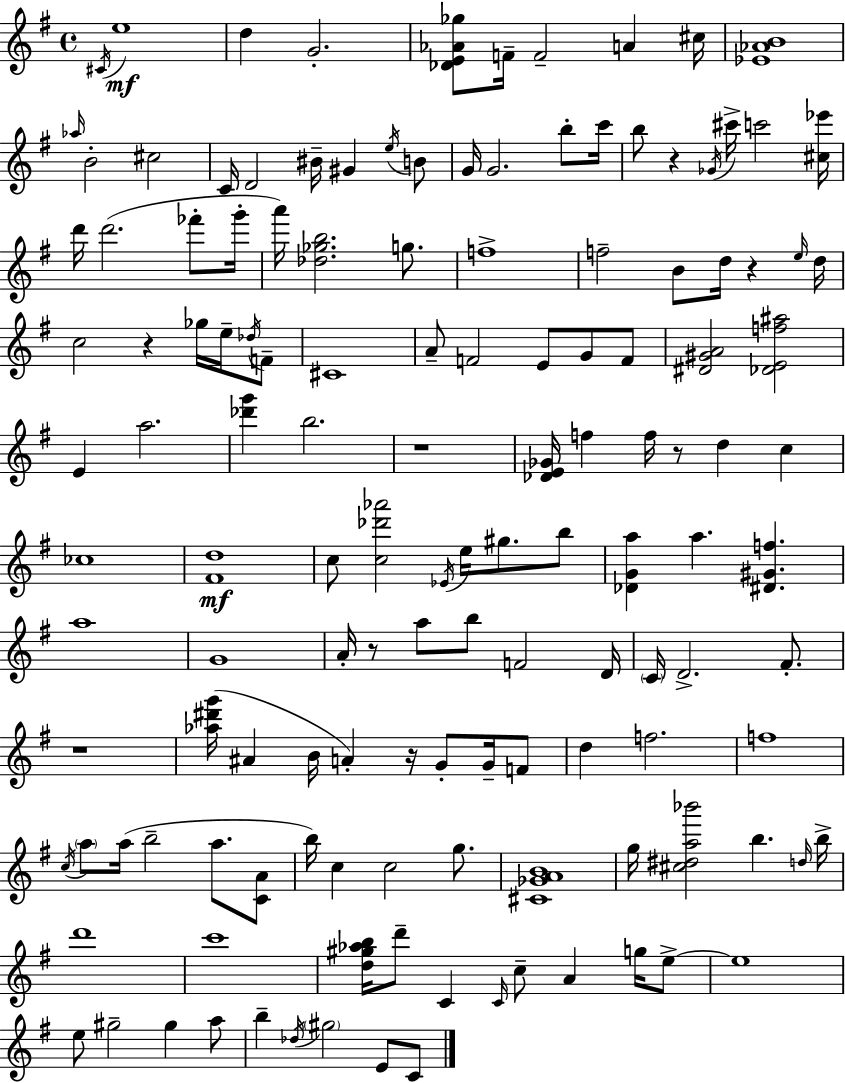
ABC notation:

X:1
T:
M:C
L:1/8
K:G
{/^C/2} !mf!e8 | d2 .G6 | [_DE_A_g] !tenuto!=F/2 !tenuto!=F4 =A2 ^c/2 | [_E_AB]8 |
{_a/2} .B4 ^c4 | C/2 D4 !tenuto!^B/2 ^G2 {/e/2} =B | G/2 G6 .b c'/2 | b z2 {/_G/2} !accent!^c'/2 =c'4 [^c_e']/2 |
d'/2 (d'6 ._f' .g'/2 | a'/2) [_d_gb]6 =g3/2 | !accent!=f8 | !tenuto!=f4 B d/2 z2 {e/2} d/2 |
c4 z2 _g/2 !tenuto!e/2 {/_d/2} !tenuto!=F | ^C8 | !tenuto!A =F4 E G =F | [^D^GA]4 [_DE=f^a]4 |
E2 a6 | [_d'g']2 b6 | z8 | [_DE_G]/2 =f2 =f/2 z =d2 c2 |
_c8 | !mf![Fd]8 | c [c_d'_a']4 {/_E/2} =e/2 ^g3/2 b | [_DGa]2 a3 [^D^G=f]3 |
a8 | G8 | .A/2 z a b =F4 D/2 | C/2 !accent!D6 .F3/2 |
z8 | ([_a^d'g']/2 ^A2 B/2 .=A2) z/2 .G !tenuto!G/2 =F | d2 =f6 | =f8 |
{/c/2} a (a/2 !tenuto!b4 a3/2 [CA] | b/2) c2 c4 g3/2 | [^C_GAB]8 | g/2 [^c^da_b']4 =b3 {=d/2} !accent!=b/2 |
d'8 | c'8 | [d^g_ab]/2 !tenuto!d' C2 {C/2} !tenuto!c =A2 =g/2 !accent!e- | e8 |
e !tenuto!^g4 ^g2 a | !tenuto!b2 {/_d/2} ^g4 E C |]